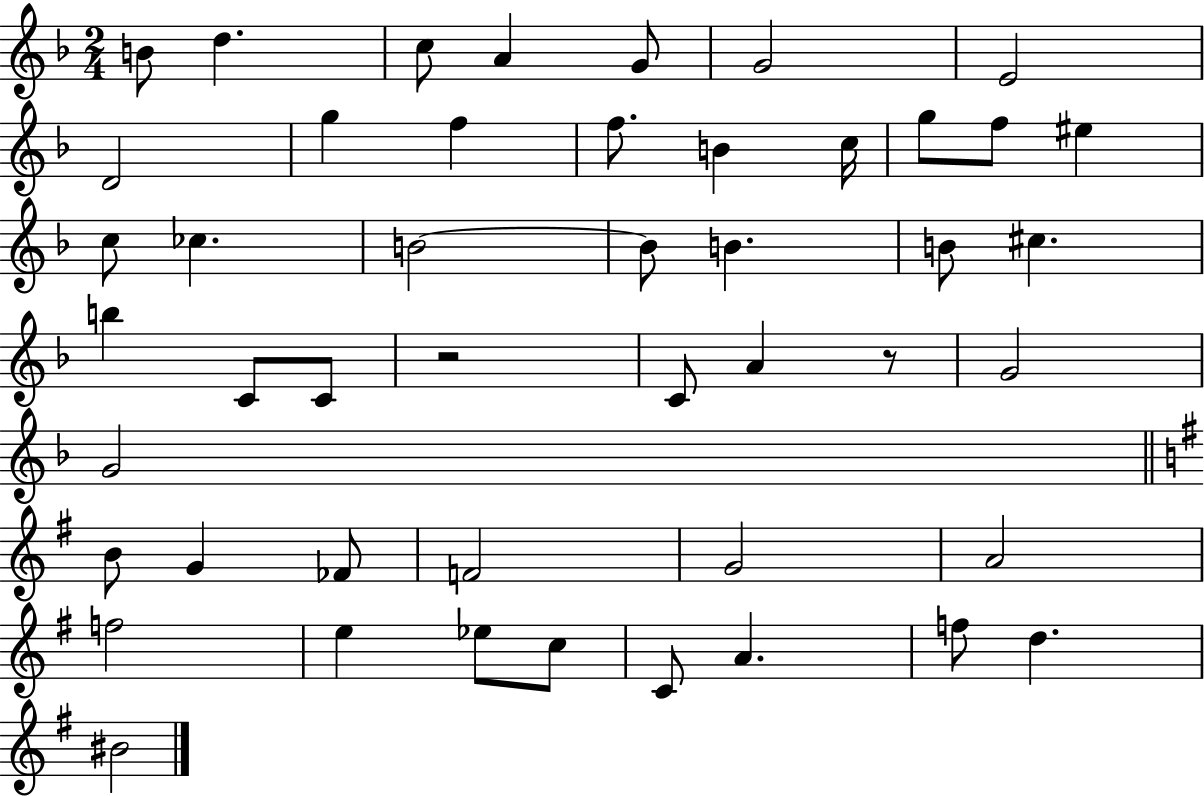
{
  \clef treble
  \numericTimeSignature
  \time 2/4
  \key f \major
  b'8 d''4. | c''8 a'4 g'8 | g'2 | e'2 | \break d'2 | g''4 f''4 | f''8. b'4 c''16 | g''8 f''8 eis''4 | \break c''8 ces''4. | b'2~ | b'8 b'4. | b'8 cis''4. | \break b''4 c'8 c'8 | r2 | c'8 a'4 r8 | g'2 | \break g'2 | \bar "||" \break \key g \major b'8 g'4 fes'8 | f'2 | g'2 | a'2 | \break f''2 | e''4 ees''8 c''8 | c'8 a'4. | f''8 d''4. | \break bis'2 | \bar "|."
}